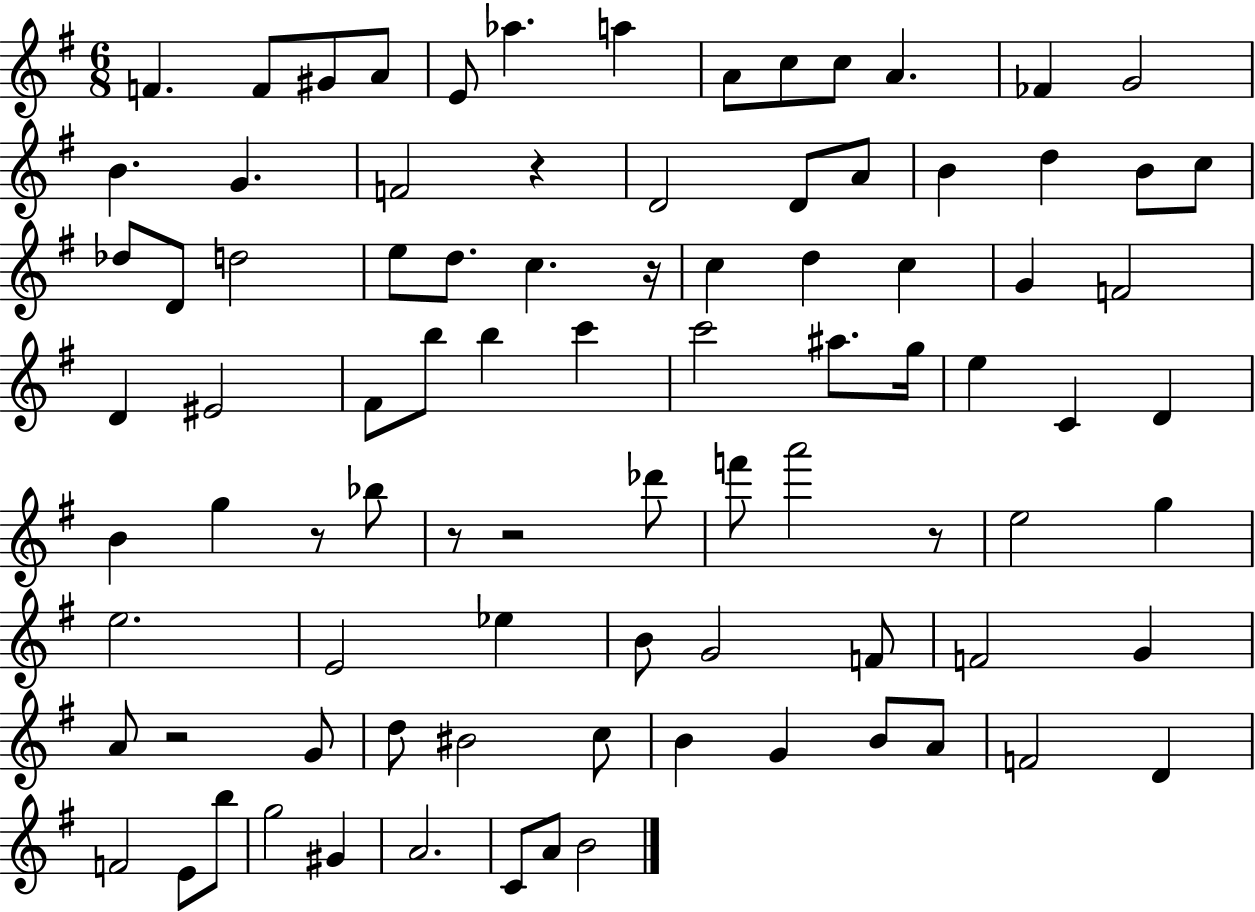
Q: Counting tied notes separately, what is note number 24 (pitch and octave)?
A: Db5